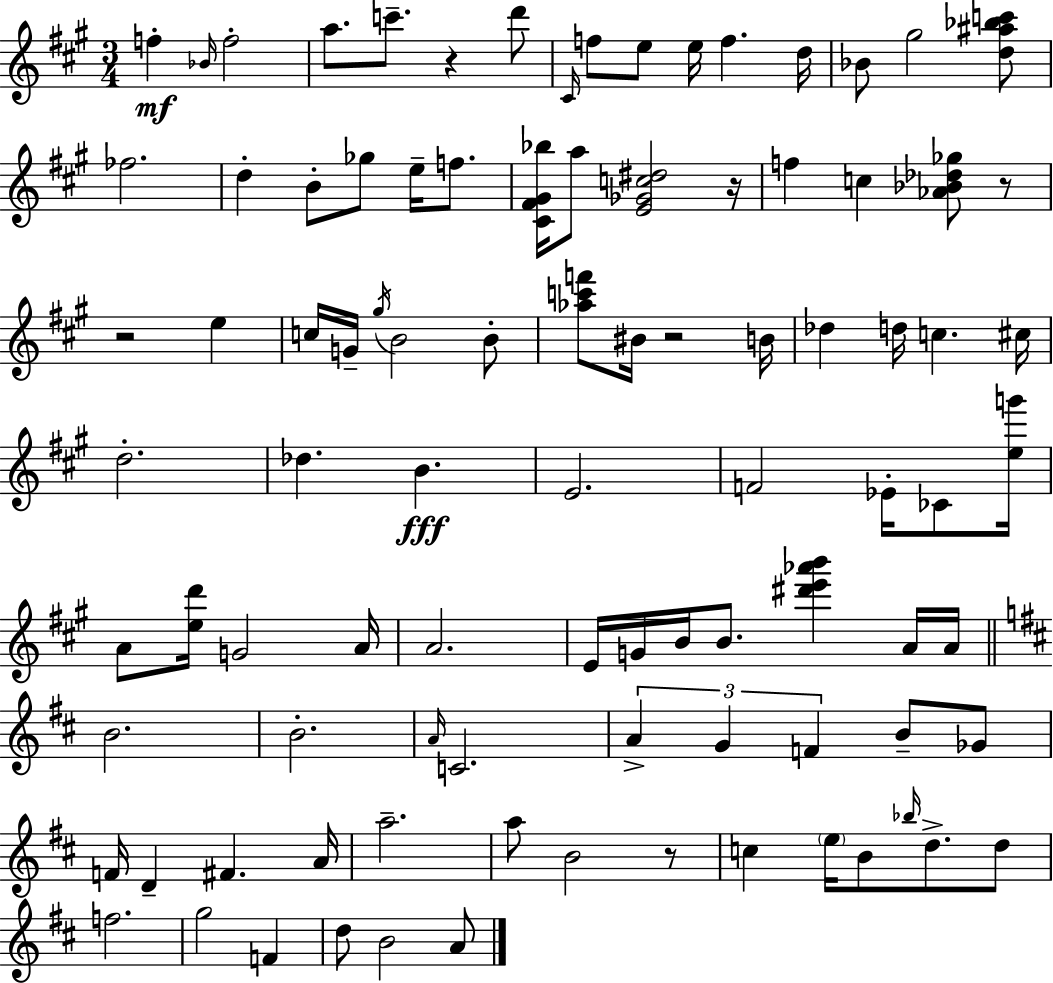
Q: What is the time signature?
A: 3/4